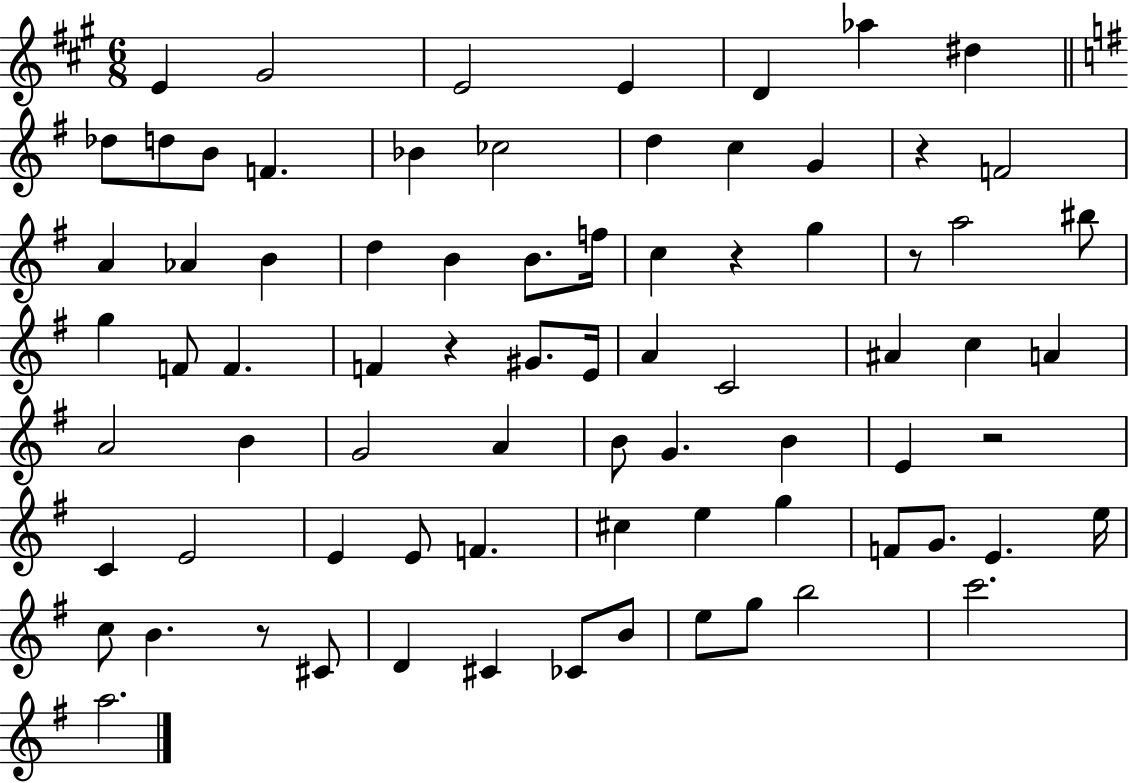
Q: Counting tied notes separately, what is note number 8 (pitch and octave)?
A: Db5